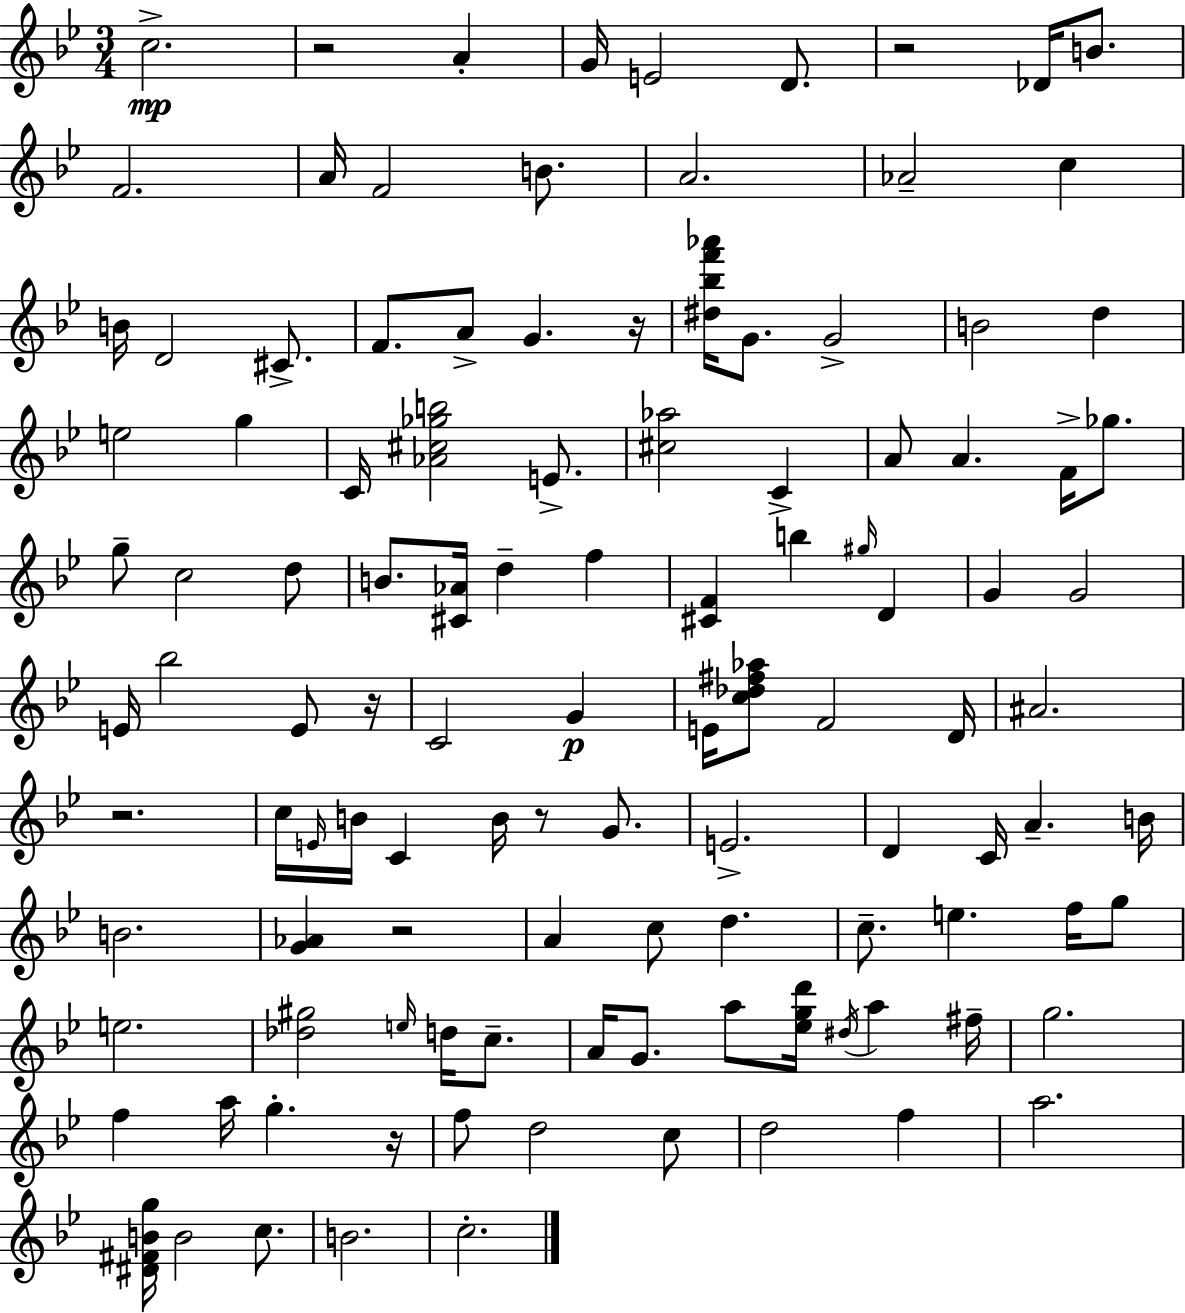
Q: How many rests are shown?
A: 8